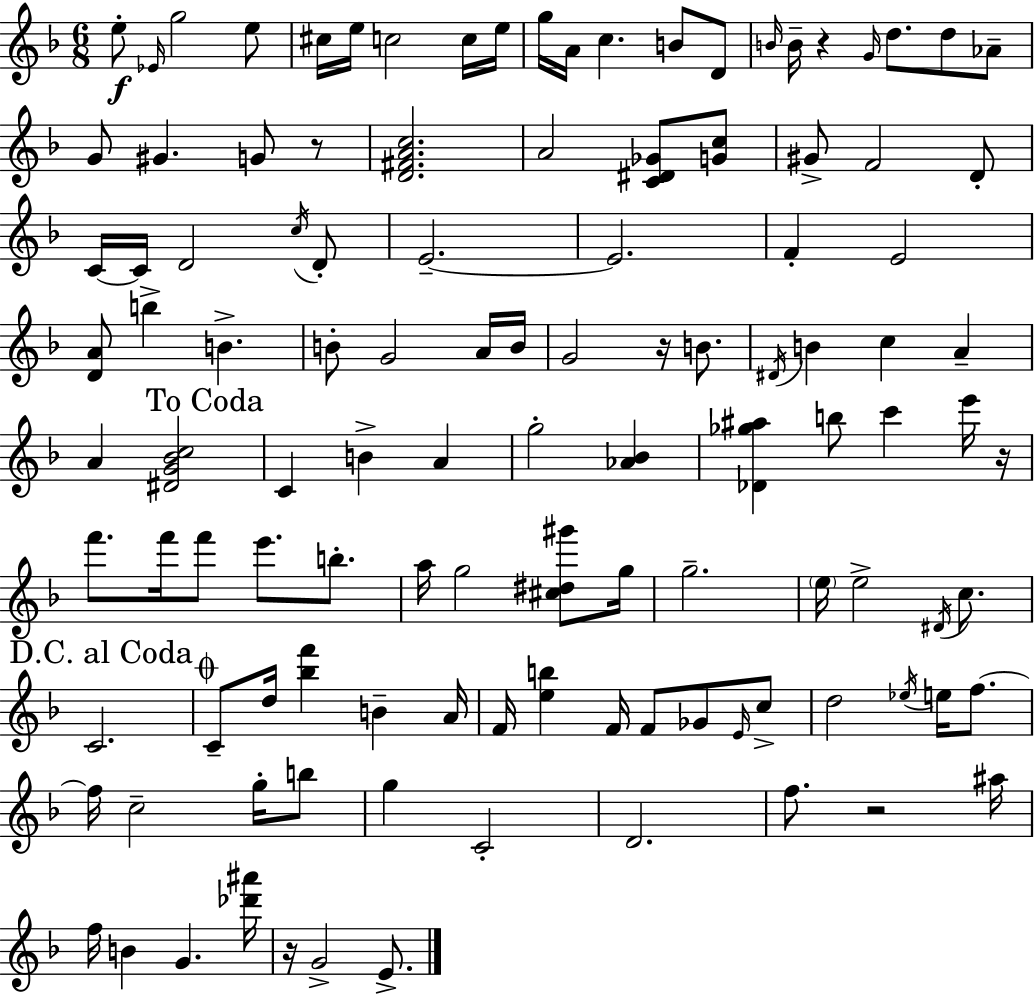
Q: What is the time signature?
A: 6/8